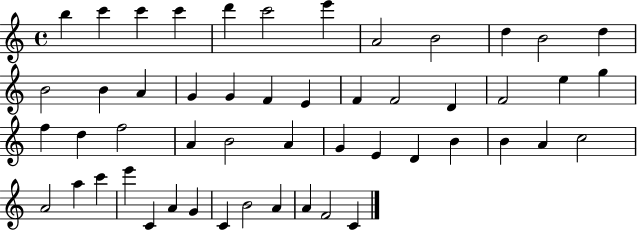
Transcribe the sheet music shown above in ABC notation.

X:1
T:
M:C
L:1/8
K:C
b2 c'2 c'2 c'2 | d'2 c'4 e'2 | A4 B4 | d2 B4 d2 |
B4 B2 A2 | G2 G2 F2 E2 | F2 F4 D2 | F4 e2 g2 |
f2 d2 f4 | A2 B4 A2 | G2 E2 D2 B2 | B2 A2 c4 |
A4 a2 c'2 | e'2 C2 A2 G2 | C2 B4 A2 | A2 F4 C2 |]